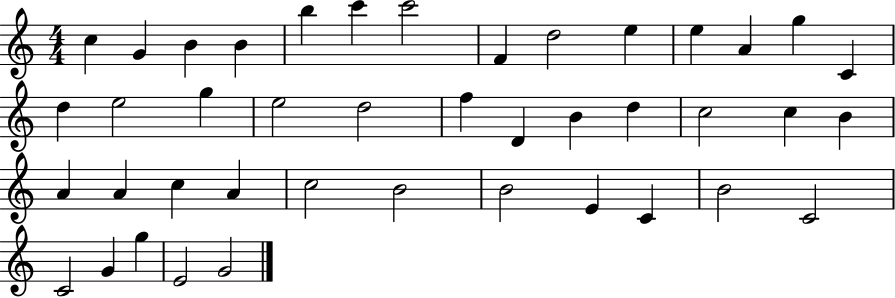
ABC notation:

X:1
T:
M:4/4
L:1/8
K:C
c2 G2 B2 B2 | b2 c'2 c'4 | F2 d4 e2 | e2 A2 g2 C2 |
d2 e4 g2 | e4 d4 | f2 D2 B2 d2 | c4 c2 B2 |
A2 A2 c2 A2 | c4 B4 | B4 E2 C2 | B4 C4 |
C4 G2 g2 | E4 G4 |]